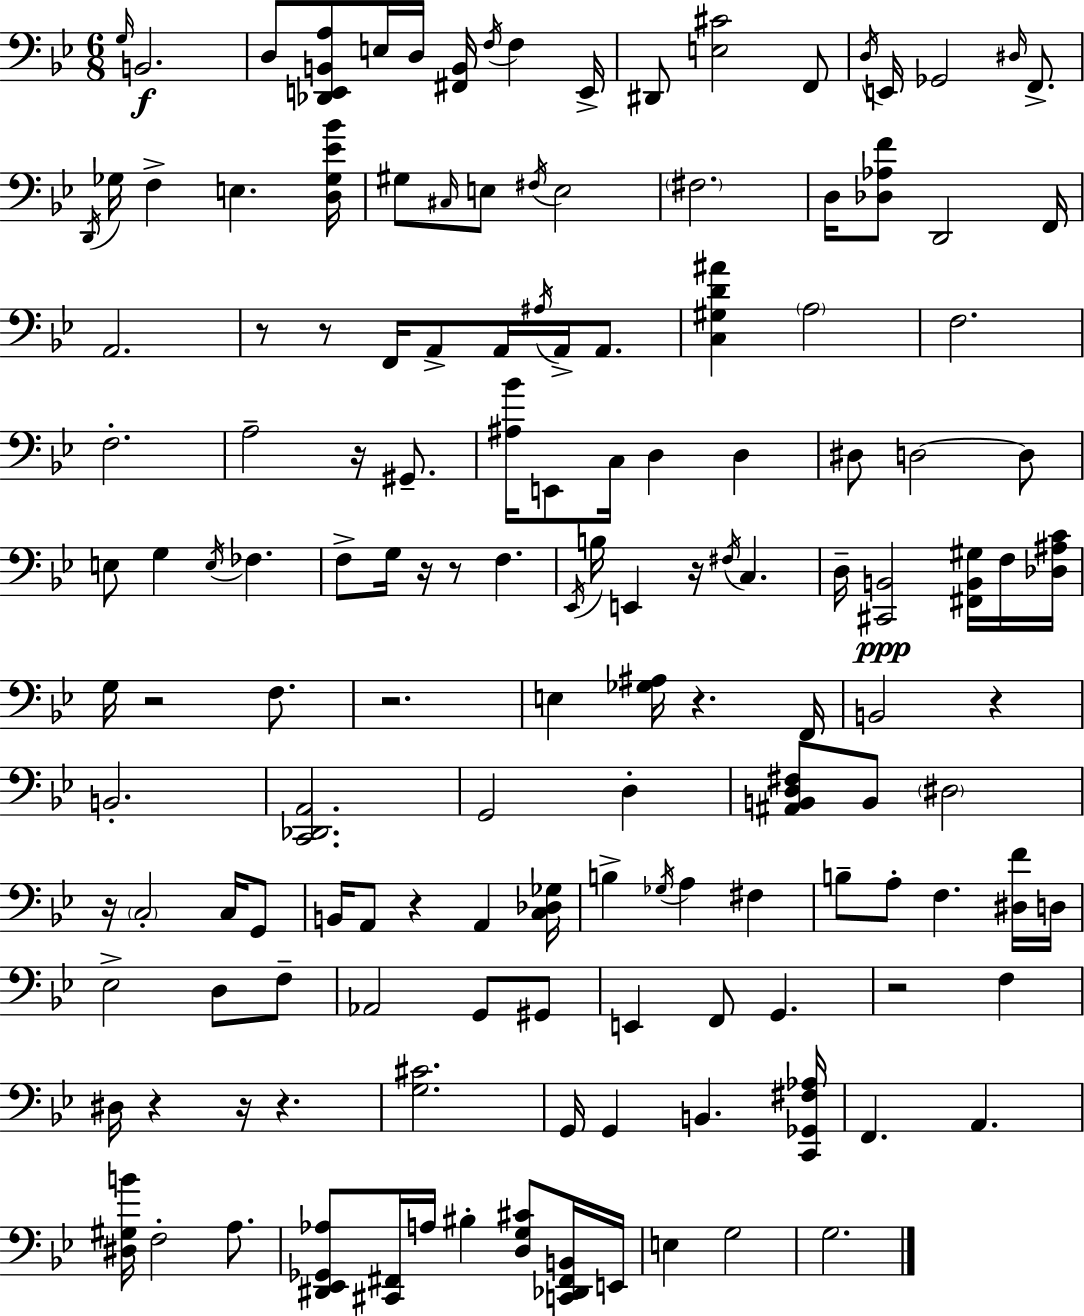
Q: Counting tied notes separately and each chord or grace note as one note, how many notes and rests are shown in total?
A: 147